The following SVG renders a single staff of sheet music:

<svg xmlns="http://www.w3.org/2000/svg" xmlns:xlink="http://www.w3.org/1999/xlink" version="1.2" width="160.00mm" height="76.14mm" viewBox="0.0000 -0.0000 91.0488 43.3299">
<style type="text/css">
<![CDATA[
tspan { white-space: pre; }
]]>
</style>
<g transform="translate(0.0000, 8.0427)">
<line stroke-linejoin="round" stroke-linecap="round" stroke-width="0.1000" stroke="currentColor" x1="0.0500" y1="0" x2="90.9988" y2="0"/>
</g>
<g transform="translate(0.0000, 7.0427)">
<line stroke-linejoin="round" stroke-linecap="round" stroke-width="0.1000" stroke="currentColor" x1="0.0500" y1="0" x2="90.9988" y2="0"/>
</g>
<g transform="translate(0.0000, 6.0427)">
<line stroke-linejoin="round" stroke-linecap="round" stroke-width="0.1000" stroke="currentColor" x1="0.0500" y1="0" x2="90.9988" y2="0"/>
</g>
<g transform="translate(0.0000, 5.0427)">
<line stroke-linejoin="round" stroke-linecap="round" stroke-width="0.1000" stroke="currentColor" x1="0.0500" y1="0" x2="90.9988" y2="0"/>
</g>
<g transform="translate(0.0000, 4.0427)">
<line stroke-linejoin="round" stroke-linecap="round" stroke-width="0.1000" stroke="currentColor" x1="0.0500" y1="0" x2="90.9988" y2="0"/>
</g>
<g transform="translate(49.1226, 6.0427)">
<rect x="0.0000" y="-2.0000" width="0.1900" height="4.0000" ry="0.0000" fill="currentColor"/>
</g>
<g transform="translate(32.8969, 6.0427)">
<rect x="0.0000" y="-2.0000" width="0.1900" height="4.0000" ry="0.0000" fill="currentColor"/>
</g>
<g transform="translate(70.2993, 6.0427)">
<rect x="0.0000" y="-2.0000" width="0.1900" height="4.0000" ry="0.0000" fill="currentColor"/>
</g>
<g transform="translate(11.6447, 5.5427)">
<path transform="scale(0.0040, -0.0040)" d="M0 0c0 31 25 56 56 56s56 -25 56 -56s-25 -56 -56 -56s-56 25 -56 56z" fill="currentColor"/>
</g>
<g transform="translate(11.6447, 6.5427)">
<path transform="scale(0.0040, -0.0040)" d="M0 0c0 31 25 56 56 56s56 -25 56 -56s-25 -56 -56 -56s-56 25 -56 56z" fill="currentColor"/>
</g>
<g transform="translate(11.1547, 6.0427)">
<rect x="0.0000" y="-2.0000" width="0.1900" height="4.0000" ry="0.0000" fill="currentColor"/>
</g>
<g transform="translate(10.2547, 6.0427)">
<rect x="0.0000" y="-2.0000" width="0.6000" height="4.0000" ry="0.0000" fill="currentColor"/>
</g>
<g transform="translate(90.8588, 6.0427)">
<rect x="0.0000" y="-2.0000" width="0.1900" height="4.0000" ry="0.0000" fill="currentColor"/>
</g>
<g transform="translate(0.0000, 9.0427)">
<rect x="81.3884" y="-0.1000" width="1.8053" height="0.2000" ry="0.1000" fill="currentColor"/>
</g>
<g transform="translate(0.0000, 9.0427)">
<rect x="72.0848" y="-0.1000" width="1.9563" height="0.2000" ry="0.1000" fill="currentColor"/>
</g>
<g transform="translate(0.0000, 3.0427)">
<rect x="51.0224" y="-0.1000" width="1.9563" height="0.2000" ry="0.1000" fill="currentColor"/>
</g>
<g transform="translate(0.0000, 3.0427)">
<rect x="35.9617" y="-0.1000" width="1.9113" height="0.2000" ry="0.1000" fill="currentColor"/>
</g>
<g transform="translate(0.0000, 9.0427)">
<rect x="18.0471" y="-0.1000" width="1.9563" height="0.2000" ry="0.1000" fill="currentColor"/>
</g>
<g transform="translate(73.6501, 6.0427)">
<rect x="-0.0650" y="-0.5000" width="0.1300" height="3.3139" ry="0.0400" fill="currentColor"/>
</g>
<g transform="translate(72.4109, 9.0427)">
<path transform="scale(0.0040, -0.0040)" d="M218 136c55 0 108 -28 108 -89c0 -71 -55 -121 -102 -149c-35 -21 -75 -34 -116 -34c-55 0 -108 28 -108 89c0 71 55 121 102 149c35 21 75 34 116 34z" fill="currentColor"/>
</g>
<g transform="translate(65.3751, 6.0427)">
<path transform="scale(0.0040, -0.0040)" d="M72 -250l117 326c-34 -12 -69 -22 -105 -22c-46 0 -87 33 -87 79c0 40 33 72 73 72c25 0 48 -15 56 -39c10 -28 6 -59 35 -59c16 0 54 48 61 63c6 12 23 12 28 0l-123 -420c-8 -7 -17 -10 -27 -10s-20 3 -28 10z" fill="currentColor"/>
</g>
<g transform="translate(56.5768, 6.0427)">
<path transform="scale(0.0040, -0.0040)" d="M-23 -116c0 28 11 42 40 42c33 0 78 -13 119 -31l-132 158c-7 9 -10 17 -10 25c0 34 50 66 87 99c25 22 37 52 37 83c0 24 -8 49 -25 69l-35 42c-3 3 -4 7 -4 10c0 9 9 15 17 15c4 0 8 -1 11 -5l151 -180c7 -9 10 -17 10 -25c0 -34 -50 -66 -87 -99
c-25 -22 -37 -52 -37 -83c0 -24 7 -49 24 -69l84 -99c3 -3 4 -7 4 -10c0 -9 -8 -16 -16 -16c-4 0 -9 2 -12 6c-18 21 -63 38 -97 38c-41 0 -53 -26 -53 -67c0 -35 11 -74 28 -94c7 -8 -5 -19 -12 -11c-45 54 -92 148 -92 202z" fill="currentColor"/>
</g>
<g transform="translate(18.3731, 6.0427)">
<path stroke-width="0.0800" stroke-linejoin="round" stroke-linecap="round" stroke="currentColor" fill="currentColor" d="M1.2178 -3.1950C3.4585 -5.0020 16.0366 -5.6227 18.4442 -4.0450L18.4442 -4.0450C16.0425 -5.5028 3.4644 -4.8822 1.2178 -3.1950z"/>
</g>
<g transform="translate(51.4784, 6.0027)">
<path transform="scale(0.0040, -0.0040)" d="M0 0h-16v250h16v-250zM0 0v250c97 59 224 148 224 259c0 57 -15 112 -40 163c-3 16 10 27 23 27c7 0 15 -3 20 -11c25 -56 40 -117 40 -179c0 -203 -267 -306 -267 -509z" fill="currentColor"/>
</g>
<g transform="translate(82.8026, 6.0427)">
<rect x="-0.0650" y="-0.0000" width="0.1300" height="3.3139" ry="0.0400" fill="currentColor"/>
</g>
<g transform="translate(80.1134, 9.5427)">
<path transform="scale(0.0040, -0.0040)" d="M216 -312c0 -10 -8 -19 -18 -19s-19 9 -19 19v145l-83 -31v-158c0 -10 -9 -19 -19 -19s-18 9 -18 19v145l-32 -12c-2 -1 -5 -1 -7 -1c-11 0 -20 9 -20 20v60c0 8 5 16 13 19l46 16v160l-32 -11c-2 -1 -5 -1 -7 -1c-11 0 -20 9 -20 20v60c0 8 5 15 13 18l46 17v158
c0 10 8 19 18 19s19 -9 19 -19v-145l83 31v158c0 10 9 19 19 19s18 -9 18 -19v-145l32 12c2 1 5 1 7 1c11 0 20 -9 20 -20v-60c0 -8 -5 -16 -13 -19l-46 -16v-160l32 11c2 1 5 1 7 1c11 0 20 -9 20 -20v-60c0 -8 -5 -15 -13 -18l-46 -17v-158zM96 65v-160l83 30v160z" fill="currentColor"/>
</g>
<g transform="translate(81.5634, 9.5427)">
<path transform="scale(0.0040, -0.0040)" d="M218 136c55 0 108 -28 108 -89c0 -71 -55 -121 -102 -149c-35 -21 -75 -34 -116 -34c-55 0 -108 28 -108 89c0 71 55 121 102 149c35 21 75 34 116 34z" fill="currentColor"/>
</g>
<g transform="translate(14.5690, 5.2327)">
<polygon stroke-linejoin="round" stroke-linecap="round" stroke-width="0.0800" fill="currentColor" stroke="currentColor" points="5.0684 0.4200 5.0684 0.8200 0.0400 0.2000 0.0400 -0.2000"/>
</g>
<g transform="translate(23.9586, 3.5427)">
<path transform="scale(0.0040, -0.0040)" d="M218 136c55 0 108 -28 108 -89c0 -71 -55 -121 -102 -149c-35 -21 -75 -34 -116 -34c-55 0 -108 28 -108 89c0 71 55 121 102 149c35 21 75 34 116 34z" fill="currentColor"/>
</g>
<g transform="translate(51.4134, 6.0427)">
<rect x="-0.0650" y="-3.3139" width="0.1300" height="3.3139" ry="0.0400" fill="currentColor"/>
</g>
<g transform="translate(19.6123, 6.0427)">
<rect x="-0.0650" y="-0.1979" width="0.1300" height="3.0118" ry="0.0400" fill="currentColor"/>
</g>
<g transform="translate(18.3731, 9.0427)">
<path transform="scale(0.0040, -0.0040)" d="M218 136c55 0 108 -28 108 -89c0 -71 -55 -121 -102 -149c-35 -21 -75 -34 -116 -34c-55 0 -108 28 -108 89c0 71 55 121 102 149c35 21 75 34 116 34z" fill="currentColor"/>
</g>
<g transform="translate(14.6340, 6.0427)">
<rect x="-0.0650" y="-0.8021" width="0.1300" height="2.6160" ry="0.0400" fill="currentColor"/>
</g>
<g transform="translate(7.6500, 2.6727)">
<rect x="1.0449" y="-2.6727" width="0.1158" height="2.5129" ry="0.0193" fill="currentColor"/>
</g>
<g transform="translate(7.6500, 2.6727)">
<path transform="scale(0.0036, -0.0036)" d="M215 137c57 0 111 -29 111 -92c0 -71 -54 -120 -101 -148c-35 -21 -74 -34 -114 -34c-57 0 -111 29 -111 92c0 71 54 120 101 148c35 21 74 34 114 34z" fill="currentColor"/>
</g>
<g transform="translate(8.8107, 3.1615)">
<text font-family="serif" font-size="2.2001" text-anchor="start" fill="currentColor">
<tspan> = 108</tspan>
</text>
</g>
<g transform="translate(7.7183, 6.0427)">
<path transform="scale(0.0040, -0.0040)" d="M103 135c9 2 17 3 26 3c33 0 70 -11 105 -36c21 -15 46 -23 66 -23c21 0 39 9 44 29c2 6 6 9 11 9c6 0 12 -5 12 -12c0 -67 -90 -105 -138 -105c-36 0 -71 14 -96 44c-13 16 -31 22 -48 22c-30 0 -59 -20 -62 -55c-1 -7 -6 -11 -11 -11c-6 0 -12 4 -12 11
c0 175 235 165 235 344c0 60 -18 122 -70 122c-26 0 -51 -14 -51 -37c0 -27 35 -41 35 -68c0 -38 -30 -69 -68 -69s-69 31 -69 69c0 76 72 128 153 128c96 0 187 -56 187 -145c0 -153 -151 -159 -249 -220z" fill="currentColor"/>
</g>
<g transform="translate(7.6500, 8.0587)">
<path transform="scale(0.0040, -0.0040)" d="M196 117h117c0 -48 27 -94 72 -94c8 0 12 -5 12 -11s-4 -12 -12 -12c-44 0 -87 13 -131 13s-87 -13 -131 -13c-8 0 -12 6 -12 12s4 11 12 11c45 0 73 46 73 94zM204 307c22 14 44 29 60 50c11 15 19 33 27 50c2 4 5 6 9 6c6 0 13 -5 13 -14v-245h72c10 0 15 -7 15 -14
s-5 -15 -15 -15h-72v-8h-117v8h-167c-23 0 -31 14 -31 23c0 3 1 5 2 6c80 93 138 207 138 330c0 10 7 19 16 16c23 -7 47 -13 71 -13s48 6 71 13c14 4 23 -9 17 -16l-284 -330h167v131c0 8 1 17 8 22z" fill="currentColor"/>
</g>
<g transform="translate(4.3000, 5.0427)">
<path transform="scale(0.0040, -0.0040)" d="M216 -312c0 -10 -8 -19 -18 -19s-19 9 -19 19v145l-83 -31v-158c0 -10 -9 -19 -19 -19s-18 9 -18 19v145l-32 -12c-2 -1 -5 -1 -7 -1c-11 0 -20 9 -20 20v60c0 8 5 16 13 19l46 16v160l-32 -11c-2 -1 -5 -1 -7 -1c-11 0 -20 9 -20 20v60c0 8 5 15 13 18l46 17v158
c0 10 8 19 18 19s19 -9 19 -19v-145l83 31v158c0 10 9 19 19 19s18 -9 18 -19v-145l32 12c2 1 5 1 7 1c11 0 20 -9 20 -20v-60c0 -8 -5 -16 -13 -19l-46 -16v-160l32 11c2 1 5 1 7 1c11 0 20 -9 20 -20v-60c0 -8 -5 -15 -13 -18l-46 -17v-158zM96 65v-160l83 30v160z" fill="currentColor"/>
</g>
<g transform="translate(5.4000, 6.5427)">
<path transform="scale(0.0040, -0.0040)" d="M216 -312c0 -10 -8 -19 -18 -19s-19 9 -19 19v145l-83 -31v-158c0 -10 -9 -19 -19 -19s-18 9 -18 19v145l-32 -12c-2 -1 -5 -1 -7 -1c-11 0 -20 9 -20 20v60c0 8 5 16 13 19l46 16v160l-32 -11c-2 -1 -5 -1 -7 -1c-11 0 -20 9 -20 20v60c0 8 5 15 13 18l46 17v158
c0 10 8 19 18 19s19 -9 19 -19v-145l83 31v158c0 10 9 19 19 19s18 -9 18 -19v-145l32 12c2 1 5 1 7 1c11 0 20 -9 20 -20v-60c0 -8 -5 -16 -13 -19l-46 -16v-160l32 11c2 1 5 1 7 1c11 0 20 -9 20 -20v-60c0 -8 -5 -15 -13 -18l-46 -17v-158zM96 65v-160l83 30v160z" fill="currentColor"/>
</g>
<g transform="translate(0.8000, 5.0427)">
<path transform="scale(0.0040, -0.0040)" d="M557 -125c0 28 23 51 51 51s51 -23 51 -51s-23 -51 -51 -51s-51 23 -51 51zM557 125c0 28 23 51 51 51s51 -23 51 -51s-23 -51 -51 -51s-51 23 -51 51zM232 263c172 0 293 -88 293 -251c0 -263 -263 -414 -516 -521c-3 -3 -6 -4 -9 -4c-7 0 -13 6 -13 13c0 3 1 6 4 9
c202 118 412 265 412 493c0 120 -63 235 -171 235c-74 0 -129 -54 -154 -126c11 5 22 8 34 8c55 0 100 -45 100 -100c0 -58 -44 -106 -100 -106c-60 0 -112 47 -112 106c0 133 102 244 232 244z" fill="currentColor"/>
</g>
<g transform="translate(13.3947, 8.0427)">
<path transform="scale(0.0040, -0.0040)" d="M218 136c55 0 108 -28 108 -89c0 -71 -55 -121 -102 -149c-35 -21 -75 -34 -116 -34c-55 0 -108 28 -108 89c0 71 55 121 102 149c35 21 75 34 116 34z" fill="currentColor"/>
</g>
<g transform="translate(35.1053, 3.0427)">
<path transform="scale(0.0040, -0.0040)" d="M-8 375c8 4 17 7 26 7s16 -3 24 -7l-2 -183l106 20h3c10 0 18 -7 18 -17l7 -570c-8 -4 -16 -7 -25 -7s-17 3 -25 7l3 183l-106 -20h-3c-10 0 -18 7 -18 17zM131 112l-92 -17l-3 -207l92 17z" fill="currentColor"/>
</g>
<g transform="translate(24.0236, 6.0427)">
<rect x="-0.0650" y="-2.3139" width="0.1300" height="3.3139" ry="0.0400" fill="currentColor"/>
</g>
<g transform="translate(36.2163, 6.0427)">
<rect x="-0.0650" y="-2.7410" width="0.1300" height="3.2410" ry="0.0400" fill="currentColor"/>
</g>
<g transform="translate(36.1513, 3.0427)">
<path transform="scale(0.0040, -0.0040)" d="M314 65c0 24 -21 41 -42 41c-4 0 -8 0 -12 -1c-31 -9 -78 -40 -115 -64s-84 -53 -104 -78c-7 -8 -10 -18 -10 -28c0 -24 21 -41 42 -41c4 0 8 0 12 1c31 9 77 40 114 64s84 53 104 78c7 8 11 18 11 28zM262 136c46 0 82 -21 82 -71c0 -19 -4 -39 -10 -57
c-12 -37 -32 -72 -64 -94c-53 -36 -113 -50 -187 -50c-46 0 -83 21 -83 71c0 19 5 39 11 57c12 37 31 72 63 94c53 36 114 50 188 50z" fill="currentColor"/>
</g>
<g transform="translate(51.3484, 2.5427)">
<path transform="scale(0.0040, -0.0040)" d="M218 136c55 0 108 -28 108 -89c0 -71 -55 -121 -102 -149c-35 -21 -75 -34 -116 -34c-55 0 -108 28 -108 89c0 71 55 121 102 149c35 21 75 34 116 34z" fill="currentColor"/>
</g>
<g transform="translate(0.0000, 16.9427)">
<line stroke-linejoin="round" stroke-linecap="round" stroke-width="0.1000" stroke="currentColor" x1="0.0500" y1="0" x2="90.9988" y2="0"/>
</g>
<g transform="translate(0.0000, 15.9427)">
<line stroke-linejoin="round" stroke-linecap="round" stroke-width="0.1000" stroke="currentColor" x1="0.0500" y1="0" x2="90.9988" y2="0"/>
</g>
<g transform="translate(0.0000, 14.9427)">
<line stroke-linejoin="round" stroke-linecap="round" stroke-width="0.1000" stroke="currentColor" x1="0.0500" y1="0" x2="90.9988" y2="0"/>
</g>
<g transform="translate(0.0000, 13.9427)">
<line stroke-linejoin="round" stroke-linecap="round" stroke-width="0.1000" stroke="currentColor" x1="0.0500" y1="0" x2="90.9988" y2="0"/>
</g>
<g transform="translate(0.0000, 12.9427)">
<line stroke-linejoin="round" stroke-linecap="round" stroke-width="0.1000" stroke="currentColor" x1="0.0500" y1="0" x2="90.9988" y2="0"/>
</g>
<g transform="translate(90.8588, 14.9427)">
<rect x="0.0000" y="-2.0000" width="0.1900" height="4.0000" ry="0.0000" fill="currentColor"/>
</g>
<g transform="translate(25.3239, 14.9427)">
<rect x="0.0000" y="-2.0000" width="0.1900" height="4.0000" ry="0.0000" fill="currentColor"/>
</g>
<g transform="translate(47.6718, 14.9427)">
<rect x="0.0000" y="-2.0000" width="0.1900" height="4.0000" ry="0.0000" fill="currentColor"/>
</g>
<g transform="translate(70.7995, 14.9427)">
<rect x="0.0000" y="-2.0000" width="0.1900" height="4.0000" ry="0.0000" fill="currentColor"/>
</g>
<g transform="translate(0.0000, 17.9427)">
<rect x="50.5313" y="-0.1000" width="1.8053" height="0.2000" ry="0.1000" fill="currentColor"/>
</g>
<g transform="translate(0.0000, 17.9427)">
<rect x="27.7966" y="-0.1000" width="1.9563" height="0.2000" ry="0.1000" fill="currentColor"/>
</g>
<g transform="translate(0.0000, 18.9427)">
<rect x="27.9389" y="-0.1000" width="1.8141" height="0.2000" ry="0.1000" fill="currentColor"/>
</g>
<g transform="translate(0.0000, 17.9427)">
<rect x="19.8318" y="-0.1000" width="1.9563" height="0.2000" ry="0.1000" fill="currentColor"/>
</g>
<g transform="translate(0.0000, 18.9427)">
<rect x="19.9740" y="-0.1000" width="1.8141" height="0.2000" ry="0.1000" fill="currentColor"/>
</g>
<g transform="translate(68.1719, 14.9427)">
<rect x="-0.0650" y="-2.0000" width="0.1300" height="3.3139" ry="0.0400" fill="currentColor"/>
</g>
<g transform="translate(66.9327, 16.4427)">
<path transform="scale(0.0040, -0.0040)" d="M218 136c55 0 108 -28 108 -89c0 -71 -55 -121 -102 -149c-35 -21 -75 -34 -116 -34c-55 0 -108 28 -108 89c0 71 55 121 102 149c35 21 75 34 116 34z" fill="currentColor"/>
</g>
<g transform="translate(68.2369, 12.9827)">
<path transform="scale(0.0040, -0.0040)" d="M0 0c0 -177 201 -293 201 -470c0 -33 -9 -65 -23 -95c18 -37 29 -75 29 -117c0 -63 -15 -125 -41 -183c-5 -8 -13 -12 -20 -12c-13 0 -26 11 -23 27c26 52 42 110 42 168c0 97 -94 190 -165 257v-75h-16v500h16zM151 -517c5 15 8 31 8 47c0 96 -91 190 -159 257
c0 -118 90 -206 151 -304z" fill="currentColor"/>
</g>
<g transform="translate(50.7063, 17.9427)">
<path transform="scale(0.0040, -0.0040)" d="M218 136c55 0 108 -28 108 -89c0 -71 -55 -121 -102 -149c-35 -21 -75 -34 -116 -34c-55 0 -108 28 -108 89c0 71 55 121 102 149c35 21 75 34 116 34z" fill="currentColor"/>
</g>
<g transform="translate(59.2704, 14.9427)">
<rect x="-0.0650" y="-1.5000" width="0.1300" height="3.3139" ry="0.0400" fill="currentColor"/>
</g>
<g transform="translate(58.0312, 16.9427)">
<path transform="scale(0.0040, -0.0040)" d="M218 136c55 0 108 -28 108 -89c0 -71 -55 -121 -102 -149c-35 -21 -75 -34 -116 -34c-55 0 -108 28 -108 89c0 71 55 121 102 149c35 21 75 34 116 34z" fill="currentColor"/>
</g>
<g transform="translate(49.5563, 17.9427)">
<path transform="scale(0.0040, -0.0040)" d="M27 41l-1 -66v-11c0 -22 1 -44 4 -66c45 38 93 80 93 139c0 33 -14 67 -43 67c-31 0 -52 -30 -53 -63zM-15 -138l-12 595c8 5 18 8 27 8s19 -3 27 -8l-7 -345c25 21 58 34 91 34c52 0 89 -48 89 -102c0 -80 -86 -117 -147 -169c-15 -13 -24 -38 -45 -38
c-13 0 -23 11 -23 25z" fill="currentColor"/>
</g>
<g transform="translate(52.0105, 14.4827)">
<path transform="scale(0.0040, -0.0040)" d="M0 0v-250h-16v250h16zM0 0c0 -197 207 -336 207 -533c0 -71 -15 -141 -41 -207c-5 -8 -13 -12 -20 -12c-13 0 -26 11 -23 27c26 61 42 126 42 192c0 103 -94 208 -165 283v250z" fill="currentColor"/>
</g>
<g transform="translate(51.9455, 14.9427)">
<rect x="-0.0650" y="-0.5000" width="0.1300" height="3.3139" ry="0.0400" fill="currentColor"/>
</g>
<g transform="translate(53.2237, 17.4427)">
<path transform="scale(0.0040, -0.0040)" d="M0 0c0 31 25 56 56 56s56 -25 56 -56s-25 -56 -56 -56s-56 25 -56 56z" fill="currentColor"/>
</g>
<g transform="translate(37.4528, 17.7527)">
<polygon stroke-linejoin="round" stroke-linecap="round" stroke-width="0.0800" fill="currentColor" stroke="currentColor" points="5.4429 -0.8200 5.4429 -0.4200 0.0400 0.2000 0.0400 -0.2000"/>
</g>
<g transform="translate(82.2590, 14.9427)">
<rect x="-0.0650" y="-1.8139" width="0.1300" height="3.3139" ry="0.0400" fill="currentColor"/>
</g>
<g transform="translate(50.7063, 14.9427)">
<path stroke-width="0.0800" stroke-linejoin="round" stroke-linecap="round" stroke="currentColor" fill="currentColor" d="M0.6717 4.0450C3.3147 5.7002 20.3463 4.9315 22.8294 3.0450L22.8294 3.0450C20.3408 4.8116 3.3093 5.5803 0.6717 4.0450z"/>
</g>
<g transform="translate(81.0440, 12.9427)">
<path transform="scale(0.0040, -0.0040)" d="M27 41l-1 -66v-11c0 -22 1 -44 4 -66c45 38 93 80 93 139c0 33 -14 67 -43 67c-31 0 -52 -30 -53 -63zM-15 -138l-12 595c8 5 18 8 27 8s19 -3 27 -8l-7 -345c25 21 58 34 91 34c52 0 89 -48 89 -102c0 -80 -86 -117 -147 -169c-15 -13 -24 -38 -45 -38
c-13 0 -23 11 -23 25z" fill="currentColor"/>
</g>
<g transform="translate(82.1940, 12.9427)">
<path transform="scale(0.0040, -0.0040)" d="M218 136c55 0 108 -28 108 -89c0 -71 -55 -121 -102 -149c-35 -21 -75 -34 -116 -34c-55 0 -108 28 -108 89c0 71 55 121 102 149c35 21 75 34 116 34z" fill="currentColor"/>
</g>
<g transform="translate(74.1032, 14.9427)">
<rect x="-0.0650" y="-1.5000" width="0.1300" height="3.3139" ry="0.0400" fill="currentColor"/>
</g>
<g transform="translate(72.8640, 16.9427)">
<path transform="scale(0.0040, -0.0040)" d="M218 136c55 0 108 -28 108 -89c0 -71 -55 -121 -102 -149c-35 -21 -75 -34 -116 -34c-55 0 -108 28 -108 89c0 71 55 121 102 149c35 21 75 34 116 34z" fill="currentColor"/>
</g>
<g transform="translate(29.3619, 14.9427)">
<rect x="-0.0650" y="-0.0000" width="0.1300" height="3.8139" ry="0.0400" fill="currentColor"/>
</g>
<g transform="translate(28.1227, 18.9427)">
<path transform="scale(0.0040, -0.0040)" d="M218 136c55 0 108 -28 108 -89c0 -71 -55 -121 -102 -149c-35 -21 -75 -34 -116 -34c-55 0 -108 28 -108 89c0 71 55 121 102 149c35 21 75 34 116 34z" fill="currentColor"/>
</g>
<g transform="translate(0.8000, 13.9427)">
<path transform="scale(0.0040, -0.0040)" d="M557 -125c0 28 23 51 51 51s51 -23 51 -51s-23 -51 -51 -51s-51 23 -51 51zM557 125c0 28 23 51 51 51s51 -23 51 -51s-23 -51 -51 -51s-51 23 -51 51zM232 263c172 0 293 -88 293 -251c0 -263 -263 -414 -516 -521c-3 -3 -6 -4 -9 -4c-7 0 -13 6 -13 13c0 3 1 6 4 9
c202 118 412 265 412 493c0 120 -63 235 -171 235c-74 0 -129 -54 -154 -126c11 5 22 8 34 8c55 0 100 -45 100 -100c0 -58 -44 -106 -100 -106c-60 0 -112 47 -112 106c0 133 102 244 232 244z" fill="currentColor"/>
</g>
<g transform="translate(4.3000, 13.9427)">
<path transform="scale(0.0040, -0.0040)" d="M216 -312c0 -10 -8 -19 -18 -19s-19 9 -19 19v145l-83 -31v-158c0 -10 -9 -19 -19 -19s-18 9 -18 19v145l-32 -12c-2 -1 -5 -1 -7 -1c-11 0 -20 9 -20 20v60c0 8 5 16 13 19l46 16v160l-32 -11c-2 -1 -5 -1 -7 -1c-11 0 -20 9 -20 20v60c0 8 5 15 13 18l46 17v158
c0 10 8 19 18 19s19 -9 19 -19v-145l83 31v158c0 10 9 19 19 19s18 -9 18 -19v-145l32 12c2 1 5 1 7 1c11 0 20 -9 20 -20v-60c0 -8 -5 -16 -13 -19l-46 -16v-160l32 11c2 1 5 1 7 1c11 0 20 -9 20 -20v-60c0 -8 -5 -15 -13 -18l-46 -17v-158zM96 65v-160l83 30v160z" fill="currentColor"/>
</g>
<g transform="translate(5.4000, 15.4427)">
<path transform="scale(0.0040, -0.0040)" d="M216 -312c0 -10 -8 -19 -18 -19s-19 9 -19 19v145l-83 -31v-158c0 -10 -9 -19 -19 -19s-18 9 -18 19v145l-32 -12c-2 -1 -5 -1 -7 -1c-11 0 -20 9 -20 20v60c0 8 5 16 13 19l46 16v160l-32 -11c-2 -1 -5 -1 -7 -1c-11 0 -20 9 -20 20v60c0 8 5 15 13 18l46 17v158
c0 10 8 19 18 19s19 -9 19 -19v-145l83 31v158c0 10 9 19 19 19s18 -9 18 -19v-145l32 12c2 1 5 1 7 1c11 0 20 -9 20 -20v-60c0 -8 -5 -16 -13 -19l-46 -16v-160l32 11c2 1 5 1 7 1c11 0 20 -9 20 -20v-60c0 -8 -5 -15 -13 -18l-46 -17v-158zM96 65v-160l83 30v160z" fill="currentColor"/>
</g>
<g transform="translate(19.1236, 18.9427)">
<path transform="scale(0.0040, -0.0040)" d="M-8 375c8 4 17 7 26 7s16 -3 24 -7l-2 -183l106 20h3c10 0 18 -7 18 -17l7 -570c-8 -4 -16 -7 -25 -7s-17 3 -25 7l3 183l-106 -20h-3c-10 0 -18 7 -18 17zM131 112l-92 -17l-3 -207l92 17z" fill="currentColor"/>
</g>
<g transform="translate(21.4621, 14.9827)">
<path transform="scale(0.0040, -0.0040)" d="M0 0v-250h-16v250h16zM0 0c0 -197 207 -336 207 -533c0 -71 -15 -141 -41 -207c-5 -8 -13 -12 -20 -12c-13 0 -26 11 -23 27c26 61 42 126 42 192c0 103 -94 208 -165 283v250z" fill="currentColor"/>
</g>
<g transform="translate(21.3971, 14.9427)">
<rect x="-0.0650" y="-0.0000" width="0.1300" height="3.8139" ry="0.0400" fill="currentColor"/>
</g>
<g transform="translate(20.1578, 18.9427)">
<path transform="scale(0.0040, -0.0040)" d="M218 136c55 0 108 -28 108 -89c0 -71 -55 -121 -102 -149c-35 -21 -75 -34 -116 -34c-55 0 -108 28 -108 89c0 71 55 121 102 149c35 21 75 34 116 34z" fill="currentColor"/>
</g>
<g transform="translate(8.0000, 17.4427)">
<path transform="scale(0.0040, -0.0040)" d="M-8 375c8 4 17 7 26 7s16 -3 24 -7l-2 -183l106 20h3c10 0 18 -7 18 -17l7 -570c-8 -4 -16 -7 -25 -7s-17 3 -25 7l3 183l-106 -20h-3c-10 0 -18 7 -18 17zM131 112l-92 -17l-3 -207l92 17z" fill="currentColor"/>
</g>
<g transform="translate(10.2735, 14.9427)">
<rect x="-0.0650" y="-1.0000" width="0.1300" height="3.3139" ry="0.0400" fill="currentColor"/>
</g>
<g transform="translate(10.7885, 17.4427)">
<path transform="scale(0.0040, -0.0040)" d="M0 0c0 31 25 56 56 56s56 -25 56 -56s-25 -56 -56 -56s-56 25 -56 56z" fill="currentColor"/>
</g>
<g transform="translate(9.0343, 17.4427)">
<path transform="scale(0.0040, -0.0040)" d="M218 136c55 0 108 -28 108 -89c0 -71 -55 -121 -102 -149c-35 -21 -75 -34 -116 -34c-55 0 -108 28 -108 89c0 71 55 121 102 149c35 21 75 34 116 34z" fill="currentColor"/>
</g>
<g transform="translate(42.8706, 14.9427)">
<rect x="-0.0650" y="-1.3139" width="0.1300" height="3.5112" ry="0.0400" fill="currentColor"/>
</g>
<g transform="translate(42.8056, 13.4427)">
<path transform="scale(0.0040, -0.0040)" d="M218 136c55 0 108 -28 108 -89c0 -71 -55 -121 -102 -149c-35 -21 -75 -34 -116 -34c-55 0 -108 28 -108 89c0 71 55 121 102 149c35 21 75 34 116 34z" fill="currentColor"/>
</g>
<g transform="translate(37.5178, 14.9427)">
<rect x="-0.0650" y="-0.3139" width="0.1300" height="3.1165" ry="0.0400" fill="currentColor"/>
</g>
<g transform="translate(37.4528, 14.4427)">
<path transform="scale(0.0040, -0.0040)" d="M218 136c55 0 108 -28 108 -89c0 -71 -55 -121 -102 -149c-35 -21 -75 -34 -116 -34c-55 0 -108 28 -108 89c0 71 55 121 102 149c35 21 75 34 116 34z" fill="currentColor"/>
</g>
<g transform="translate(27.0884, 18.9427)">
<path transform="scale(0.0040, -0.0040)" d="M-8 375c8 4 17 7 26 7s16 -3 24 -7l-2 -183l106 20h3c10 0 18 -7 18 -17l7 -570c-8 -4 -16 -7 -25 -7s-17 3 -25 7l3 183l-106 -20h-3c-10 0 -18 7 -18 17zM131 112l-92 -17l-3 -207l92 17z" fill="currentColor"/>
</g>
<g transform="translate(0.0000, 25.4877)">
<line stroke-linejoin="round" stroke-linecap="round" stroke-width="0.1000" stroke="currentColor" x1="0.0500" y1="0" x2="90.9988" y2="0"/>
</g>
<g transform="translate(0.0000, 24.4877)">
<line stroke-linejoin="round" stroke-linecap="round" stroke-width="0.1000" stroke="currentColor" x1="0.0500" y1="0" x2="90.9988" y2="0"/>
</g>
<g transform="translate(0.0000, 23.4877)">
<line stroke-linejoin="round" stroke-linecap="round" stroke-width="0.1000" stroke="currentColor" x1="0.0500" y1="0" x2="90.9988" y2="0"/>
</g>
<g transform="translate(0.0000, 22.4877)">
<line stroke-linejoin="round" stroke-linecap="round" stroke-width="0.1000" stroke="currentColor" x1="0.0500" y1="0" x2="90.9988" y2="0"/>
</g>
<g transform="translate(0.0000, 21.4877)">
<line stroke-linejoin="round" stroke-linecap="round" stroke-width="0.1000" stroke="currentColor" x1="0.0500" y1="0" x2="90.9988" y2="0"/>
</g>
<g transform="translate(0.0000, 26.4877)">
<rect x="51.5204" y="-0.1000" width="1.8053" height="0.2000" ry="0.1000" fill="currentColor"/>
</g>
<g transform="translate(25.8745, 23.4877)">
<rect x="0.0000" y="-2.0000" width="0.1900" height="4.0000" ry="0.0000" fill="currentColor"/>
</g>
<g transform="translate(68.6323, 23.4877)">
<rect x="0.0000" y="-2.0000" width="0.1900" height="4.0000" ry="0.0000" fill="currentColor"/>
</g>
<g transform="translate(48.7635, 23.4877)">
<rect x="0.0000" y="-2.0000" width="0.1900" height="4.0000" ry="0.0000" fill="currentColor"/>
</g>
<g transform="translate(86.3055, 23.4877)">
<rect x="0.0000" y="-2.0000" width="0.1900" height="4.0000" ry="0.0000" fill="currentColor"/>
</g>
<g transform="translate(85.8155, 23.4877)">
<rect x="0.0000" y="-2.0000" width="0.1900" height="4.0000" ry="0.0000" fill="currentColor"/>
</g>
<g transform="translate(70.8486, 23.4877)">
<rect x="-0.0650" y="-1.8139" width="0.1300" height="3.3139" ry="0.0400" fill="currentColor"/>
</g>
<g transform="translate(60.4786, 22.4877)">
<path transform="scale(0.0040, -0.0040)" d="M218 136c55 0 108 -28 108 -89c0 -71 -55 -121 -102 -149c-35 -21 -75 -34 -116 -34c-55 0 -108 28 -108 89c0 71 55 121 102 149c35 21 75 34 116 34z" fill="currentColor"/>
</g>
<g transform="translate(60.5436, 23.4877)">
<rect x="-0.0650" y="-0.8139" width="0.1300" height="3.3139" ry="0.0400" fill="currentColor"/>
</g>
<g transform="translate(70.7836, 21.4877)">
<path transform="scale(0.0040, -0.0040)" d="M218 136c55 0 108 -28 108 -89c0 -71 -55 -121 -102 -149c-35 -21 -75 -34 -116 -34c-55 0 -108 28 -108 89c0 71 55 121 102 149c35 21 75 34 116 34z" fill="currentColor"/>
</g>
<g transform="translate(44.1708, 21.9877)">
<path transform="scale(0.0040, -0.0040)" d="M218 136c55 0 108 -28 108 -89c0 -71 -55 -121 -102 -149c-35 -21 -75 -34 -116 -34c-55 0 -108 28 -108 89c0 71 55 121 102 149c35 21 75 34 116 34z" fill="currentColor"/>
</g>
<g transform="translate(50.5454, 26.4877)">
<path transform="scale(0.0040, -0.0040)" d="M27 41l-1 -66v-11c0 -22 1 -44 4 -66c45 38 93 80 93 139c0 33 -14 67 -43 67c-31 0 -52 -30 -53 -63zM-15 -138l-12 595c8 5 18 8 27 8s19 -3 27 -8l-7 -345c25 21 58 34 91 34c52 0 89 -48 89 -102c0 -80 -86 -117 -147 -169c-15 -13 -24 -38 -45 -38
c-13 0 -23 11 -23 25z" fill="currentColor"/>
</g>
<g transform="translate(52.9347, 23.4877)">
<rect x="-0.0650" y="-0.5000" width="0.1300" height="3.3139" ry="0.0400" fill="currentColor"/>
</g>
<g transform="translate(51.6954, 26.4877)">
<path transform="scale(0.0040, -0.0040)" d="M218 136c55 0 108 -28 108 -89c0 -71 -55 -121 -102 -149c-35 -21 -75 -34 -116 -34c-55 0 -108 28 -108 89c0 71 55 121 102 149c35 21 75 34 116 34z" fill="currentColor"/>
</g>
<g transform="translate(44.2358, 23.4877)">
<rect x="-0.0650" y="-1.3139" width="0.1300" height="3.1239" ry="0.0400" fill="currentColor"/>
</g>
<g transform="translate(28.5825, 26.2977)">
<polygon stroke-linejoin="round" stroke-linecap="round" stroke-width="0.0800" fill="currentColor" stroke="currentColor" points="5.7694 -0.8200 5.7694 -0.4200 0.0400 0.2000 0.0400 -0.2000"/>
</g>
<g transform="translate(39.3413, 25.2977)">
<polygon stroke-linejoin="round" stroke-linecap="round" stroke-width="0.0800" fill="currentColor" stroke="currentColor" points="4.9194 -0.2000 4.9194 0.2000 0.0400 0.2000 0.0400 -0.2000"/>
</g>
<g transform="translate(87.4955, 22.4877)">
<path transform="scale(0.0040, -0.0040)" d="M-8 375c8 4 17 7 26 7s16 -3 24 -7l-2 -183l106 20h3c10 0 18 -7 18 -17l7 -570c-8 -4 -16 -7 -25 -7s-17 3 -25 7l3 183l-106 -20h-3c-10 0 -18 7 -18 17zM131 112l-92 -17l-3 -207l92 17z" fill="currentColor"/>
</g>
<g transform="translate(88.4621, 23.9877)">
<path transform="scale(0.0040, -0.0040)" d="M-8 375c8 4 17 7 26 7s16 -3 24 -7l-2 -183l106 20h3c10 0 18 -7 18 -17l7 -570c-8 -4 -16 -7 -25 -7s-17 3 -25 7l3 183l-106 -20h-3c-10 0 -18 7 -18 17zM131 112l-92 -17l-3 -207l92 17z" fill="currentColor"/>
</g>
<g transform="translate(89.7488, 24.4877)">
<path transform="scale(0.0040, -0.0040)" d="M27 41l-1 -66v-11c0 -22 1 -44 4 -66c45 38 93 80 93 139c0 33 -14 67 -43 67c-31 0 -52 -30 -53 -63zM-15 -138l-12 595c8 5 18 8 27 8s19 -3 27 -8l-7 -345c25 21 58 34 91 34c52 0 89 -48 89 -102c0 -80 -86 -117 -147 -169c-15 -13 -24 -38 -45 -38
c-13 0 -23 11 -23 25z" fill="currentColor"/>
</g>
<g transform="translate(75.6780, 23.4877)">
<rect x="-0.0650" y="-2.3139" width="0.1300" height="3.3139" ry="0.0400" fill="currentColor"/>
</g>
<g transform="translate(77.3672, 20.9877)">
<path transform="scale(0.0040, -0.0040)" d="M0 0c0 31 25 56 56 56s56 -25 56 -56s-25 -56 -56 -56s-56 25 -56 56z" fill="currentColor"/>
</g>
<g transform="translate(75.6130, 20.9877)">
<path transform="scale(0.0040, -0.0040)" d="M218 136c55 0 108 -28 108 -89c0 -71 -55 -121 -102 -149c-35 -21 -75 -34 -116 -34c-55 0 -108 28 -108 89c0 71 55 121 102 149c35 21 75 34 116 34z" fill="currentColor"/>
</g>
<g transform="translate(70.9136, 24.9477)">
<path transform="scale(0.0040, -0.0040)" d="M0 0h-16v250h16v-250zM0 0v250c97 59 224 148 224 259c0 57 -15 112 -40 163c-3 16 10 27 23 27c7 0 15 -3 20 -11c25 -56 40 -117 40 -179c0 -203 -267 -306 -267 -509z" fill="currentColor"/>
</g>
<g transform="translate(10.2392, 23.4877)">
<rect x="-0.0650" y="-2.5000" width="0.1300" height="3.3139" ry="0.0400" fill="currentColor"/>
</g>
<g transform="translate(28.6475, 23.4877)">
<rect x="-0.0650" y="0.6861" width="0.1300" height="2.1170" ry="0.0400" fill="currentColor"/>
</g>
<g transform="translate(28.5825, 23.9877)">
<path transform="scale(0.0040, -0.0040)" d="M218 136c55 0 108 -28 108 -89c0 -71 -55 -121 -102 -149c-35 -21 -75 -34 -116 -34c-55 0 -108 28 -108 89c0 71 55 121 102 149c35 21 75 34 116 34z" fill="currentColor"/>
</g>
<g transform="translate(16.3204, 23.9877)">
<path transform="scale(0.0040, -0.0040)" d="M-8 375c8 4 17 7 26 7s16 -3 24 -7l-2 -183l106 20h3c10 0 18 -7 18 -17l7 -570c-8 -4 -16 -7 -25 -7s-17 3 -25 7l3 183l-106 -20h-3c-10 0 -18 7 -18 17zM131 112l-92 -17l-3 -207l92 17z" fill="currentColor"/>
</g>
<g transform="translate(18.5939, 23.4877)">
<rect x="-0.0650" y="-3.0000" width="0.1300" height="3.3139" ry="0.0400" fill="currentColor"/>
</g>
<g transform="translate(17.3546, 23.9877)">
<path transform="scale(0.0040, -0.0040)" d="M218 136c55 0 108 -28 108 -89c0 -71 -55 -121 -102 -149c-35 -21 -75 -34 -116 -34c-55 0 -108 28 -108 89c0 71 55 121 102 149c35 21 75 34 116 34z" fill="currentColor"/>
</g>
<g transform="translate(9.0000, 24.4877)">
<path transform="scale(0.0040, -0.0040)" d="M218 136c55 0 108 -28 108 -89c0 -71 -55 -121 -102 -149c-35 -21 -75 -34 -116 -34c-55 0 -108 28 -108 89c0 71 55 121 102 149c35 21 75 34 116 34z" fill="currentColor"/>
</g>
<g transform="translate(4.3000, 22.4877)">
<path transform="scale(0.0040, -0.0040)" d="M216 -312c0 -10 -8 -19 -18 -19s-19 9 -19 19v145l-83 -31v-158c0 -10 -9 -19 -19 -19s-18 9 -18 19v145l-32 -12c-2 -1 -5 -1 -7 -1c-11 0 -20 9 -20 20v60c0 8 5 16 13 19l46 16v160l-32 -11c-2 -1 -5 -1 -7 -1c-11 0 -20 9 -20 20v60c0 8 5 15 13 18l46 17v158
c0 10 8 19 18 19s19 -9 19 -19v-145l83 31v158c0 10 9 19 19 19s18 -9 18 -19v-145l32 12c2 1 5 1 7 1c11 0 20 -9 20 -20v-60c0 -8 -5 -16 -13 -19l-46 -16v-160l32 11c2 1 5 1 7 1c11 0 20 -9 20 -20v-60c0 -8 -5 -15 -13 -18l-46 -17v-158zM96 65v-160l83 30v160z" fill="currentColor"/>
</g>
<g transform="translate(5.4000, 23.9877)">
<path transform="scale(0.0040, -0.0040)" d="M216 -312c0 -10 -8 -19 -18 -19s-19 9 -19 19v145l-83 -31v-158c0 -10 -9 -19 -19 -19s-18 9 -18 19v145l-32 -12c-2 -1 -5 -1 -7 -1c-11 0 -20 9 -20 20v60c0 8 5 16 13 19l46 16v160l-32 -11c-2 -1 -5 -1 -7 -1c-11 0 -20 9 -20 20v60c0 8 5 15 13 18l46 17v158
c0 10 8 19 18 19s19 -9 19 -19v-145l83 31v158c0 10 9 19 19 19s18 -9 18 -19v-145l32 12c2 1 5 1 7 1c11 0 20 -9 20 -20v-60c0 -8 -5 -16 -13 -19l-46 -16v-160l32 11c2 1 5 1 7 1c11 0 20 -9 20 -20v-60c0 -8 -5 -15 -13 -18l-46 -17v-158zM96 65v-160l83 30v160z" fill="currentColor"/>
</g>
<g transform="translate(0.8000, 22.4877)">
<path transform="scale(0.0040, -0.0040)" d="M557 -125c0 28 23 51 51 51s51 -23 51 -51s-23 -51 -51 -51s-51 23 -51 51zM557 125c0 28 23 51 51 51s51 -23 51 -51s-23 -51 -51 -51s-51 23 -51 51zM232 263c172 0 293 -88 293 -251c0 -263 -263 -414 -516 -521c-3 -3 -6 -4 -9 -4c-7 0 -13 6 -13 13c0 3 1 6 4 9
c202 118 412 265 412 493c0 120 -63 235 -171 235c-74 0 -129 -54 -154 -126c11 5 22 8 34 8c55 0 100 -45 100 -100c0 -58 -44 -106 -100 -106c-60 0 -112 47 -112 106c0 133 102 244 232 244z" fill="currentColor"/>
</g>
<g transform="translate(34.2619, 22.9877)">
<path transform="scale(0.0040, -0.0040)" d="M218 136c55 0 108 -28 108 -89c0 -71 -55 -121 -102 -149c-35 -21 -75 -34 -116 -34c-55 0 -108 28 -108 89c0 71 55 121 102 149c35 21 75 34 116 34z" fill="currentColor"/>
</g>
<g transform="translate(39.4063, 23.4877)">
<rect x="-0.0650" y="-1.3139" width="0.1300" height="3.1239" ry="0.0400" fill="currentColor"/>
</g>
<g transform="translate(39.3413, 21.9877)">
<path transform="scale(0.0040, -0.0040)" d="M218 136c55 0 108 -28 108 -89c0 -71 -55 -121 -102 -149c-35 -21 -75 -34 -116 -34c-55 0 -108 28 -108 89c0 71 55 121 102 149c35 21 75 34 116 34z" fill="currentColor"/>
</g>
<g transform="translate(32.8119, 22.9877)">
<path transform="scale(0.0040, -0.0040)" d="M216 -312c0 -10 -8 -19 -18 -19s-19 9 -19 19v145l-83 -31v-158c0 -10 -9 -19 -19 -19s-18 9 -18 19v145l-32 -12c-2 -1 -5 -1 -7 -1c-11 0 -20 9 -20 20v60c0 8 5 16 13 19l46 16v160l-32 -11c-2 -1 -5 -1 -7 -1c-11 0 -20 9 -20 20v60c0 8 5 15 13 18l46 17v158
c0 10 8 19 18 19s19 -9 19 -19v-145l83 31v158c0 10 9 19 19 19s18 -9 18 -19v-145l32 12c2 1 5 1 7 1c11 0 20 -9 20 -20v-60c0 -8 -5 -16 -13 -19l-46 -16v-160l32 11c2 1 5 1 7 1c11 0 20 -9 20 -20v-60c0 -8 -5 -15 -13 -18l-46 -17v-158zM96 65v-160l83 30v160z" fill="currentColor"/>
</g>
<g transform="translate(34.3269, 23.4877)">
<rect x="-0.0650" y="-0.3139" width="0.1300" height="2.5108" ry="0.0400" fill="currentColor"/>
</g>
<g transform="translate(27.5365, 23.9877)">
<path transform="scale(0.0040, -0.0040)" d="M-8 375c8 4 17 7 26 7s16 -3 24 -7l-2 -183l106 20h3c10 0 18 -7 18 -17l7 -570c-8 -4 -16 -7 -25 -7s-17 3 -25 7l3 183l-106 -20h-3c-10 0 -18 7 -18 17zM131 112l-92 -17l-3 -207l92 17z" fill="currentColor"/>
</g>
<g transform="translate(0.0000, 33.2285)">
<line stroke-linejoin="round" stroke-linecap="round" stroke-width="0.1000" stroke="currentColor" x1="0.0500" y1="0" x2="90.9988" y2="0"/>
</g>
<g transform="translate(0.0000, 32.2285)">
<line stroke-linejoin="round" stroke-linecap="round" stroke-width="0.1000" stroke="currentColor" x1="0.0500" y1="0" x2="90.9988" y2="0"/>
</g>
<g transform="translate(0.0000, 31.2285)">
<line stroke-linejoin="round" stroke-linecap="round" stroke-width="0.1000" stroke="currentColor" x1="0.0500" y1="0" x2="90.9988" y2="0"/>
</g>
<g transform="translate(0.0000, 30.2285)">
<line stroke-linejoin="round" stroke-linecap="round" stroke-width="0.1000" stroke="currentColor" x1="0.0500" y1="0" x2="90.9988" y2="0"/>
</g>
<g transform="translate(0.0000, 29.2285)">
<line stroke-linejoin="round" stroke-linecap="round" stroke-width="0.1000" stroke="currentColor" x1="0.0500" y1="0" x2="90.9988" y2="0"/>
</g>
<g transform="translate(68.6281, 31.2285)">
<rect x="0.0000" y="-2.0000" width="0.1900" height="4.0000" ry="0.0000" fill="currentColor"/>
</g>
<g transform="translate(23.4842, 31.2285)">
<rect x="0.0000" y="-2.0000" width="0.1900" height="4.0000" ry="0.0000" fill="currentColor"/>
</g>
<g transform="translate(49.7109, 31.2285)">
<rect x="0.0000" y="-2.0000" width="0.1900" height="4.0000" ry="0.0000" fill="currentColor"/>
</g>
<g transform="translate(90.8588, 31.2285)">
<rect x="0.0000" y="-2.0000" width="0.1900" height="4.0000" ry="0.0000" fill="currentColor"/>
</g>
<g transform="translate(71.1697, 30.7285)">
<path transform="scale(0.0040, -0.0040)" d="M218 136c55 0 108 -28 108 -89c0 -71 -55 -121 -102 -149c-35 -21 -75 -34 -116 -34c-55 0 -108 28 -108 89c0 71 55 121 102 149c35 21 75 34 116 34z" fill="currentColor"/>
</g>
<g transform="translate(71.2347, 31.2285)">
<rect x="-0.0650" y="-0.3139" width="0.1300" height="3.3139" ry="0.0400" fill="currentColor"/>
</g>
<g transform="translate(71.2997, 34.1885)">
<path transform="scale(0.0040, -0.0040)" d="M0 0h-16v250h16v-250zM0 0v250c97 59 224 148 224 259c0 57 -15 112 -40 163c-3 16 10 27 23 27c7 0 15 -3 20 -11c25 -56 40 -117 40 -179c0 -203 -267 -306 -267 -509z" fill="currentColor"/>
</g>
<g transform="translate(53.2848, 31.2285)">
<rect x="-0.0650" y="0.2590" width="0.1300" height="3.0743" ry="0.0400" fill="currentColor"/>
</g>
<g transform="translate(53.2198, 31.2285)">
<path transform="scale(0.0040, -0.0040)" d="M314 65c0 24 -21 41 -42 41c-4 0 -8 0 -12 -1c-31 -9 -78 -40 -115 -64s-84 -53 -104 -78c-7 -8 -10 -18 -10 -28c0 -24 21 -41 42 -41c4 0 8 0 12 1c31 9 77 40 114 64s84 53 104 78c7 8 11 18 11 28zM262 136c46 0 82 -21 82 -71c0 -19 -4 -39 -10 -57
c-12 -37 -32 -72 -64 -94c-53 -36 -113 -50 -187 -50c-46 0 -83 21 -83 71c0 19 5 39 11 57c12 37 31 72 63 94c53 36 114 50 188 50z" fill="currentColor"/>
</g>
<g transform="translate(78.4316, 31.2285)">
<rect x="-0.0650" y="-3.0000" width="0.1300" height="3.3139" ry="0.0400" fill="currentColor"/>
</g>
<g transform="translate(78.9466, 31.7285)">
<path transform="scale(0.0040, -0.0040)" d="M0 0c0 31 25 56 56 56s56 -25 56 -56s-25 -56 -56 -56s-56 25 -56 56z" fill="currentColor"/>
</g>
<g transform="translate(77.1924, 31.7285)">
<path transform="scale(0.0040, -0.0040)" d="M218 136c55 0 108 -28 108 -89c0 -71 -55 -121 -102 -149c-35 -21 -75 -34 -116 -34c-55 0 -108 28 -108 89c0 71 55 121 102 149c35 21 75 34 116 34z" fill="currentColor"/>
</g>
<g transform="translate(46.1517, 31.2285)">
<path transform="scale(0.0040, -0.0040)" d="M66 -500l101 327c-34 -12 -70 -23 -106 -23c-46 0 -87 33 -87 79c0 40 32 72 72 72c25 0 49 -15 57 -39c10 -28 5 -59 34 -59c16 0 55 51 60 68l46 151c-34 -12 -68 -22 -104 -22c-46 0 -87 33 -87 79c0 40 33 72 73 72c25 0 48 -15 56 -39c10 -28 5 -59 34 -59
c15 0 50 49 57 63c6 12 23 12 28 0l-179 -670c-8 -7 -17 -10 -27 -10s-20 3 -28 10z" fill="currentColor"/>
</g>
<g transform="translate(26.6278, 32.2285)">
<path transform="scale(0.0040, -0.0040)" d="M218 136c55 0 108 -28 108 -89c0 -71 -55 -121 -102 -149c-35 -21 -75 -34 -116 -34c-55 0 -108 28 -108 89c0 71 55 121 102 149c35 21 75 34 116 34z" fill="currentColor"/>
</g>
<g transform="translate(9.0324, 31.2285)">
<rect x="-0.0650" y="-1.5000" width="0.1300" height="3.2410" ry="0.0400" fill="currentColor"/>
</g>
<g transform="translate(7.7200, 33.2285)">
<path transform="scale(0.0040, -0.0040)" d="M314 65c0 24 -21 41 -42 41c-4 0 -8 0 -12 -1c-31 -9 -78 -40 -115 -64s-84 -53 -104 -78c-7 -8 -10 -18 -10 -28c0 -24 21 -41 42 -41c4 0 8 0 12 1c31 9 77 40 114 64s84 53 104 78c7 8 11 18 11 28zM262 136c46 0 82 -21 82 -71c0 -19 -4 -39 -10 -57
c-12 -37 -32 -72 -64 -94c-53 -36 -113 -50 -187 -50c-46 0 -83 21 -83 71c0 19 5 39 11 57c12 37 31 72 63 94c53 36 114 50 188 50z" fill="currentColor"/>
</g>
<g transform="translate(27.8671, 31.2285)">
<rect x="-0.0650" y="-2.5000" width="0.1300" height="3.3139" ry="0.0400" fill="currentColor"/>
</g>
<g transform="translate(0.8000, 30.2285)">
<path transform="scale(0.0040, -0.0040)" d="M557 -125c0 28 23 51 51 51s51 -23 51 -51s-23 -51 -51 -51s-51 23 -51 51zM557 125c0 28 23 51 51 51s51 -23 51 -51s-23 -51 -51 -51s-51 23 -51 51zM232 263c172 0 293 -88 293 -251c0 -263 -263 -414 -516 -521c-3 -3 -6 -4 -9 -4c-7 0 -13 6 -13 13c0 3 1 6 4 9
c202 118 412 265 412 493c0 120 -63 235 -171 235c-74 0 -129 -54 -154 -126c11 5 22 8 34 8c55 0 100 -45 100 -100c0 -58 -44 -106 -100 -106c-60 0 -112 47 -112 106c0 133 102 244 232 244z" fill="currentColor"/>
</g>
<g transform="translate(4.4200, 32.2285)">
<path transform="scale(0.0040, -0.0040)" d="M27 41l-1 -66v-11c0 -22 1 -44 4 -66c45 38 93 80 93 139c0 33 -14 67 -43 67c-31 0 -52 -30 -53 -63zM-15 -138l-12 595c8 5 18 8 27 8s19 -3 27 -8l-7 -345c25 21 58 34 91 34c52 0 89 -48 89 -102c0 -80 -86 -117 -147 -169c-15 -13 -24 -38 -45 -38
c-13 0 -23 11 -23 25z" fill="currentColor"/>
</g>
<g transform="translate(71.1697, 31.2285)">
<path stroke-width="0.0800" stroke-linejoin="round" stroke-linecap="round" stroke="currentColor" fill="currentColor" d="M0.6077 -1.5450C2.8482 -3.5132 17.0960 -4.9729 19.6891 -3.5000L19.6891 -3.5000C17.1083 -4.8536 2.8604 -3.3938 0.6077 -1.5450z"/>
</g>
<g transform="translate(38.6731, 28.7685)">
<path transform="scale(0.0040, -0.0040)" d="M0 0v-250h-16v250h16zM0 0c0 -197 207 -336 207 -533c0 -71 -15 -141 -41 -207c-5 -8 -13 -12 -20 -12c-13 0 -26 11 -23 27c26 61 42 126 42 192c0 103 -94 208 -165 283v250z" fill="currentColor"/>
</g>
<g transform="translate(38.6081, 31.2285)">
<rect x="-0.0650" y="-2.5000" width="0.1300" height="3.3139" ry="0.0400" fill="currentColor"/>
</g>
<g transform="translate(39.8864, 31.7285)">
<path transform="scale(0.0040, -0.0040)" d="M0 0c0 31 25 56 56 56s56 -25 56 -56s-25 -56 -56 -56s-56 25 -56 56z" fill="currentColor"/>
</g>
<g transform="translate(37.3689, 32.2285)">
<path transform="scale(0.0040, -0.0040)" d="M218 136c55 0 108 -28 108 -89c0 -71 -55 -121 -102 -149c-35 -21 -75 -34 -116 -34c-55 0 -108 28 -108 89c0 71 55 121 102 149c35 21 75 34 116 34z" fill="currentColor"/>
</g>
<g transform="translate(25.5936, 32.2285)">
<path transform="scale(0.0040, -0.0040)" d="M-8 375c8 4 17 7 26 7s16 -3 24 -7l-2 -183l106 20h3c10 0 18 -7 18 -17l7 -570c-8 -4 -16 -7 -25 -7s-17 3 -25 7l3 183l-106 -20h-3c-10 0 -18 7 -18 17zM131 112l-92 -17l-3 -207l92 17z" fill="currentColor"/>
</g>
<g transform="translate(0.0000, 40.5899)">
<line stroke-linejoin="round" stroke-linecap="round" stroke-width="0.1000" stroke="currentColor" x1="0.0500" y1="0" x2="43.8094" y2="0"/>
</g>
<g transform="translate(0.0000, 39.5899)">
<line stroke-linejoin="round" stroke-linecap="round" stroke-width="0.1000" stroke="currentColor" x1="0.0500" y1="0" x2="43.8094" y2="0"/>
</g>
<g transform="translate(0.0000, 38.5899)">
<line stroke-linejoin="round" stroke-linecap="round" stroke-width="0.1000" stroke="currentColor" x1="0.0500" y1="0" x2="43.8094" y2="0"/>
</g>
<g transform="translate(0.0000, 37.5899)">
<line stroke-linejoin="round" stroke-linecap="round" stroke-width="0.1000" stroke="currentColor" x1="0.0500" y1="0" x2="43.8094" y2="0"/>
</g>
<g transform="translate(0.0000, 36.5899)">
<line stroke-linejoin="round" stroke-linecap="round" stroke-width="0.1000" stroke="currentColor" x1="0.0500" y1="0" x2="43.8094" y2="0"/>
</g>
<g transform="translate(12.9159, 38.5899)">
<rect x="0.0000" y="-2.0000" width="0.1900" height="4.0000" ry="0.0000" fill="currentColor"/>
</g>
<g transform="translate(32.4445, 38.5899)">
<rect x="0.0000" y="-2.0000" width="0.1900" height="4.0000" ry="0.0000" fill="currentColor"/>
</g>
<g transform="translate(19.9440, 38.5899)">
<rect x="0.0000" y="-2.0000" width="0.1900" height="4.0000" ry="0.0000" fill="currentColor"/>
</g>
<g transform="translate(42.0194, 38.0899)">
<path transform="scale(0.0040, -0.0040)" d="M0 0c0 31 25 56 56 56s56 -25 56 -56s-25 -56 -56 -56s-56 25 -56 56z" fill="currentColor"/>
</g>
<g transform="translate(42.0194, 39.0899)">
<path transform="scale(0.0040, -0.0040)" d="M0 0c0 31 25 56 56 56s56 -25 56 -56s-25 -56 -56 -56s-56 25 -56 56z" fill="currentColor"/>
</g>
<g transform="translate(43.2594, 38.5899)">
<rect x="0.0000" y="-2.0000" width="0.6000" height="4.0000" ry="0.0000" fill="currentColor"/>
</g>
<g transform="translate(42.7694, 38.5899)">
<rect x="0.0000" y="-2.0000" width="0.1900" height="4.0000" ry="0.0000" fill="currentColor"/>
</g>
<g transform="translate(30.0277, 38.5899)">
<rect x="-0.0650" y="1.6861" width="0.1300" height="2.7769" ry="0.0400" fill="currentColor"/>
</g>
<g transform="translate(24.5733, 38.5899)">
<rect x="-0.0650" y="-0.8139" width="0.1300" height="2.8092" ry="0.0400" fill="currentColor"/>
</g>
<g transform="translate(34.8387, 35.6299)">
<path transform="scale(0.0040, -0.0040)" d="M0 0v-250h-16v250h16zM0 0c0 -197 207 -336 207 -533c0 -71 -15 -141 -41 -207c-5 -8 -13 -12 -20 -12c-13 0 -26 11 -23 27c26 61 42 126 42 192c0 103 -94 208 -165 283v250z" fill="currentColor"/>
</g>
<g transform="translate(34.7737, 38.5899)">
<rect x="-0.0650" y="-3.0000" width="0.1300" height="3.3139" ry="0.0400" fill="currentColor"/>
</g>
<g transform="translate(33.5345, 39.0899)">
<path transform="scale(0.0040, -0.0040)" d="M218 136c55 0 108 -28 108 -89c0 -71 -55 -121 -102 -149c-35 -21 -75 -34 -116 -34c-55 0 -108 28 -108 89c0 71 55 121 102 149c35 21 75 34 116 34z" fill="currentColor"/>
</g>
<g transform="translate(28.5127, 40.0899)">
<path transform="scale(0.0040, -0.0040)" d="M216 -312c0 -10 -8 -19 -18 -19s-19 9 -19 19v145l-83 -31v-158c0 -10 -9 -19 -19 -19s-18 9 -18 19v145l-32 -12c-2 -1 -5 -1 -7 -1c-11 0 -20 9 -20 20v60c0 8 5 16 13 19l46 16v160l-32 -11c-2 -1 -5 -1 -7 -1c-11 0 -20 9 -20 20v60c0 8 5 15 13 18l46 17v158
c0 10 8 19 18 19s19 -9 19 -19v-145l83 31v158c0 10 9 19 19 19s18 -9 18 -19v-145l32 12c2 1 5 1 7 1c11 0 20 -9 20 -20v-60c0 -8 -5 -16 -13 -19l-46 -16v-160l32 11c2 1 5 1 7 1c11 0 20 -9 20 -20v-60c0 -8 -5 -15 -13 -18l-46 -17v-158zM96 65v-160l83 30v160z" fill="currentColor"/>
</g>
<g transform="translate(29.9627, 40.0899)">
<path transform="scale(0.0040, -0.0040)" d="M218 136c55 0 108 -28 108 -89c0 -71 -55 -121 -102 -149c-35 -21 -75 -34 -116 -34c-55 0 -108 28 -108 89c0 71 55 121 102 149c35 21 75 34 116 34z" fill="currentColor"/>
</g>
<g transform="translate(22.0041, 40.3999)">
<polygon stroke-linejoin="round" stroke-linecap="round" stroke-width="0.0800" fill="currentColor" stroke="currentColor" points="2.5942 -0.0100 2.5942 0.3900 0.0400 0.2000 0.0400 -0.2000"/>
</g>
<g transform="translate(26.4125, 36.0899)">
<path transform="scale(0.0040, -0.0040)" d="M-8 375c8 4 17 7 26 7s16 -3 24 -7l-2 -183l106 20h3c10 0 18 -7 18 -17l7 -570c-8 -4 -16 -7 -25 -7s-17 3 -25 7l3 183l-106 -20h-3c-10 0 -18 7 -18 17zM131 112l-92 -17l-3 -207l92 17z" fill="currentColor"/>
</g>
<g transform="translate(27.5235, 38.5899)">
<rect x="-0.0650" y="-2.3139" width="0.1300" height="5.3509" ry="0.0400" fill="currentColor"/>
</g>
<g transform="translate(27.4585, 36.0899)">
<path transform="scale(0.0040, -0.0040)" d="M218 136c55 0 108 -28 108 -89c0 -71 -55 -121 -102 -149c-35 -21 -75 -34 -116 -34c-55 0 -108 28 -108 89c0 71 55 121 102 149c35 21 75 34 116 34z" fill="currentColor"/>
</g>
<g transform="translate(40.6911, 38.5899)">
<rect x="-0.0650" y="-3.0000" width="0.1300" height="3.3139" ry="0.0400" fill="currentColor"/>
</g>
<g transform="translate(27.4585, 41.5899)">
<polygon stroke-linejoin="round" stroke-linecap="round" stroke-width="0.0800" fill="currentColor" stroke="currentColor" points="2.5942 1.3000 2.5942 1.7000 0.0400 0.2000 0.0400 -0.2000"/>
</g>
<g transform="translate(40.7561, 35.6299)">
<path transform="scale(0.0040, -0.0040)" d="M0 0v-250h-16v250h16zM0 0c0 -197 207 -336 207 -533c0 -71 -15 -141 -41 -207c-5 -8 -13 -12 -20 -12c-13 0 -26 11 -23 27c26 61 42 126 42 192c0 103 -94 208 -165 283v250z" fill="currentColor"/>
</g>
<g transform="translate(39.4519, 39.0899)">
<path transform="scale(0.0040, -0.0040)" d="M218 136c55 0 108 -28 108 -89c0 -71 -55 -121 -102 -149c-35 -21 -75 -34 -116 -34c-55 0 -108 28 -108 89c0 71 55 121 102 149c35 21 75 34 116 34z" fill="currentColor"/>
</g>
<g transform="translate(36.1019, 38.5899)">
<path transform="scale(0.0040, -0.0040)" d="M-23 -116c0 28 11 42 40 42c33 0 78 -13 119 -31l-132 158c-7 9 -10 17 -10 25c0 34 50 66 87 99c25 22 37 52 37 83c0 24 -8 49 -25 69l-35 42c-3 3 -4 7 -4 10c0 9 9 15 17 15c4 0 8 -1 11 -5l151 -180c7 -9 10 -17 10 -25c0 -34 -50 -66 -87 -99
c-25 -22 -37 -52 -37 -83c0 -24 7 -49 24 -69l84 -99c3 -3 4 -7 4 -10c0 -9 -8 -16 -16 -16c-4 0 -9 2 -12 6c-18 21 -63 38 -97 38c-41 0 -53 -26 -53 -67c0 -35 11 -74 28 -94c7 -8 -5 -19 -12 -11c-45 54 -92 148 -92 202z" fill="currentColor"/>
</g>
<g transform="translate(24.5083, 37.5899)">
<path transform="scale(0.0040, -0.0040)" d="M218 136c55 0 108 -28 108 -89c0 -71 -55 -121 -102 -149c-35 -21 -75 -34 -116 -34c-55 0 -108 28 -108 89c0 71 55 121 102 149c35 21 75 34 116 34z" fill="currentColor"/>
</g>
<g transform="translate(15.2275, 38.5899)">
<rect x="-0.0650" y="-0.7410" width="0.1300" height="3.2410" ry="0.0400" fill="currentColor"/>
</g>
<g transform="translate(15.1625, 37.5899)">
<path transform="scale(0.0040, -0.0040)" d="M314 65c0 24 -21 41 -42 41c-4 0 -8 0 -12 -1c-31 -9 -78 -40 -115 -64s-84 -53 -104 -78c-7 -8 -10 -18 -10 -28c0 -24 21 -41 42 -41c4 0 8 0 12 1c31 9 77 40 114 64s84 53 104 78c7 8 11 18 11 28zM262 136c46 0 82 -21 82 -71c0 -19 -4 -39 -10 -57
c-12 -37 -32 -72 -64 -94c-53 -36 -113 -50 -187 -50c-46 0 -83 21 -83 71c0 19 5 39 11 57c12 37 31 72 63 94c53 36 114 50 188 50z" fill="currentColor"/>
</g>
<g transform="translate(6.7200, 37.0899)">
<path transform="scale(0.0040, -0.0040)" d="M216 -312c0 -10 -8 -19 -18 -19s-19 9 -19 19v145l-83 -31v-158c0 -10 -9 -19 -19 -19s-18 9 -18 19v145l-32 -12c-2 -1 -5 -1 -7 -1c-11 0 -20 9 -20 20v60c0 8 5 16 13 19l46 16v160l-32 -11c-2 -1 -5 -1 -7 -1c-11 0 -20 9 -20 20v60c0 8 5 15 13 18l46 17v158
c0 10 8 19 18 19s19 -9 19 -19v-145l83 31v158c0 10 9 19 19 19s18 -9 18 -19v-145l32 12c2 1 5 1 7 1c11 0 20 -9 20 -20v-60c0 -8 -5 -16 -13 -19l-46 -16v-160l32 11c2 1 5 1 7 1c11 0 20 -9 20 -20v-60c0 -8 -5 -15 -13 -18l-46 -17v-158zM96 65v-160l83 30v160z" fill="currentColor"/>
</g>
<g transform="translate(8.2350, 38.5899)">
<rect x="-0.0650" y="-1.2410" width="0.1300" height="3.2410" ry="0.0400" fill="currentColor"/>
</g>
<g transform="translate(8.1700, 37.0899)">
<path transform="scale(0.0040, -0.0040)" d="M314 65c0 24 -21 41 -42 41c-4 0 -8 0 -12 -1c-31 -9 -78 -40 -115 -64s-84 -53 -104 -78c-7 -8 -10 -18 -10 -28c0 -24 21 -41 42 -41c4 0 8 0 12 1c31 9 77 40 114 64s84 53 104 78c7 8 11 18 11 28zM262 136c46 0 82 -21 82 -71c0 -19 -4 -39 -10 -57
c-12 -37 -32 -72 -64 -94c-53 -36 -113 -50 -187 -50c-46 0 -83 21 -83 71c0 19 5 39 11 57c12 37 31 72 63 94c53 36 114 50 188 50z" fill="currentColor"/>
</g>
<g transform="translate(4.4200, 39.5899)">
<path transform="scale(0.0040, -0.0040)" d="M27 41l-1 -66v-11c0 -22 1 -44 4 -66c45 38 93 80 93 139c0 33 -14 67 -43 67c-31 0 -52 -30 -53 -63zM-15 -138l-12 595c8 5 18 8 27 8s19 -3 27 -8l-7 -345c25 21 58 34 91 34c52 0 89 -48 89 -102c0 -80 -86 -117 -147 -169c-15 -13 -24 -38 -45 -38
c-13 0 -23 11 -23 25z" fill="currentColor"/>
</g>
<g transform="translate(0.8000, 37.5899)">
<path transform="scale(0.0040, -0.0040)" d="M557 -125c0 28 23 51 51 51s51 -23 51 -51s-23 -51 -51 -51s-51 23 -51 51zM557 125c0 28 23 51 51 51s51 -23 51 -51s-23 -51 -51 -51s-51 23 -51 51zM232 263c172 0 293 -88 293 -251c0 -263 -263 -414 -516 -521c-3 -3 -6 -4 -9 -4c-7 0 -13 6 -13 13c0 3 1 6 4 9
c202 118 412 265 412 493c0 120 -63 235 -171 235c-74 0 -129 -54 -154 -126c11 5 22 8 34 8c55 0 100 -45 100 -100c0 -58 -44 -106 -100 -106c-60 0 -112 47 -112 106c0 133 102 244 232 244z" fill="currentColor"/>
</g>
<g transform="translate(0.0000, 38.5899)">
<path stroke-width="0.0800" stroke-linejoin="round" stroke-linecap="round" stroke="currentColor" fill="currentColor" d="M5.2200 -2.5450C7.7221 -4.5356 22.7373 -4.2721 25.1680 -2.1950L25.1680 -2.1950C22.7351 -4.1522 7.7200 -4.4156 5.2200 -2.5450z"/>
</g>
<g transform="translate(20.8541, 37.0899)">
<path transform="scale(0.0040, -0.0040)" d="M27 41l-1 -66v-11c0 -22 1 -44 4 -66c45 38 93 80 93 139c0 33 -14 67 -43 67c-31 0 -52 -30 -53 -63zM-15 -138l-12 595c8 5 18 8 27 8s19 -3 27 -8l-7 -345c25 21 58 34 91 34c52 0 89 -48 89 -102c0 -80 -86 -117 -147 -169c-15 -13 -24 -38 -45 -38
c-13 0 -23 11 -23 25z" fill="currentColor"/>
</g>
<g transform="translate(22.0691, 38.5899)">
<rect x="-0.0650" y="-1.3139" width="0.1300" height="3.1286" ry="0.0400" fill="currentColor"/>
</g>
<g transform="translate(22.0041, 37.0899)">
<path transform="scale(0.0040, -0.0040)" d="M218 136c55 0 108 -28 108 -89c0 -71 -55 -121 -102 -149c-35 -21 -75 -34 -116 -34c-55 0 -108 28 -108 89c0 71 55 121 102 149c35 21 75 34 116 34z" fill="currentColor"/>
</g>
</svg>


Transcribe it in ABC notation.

X:1
T:
M:2/4
L:1/8
Q:1/4=108
K:D clef=bass
|: G,, (E,, B,2 | =C4) | D z2 z | E,,2 ^D,,2 |
=F,,3 =C,, | =C,,2 E, G, | (_E,,3/2 G,,2 A,,/2 | G,,2) _A,2 |
B,,2 =C,2 | =C, ^E, G, G, | _E,,2 F,2 | A, B,3 ||
K:Dm clef=bass
G,,4 | =B,,2 =B,,3/2 z/2 | D,4 | (E, C,3 |
^G,4 | F,4 | _G, F,) =B, ^A,, | C, z2 C, :|